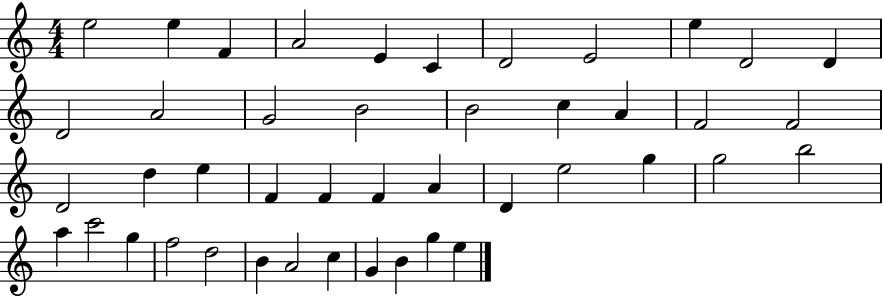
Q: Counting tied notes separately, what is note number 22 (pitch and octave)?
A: D5